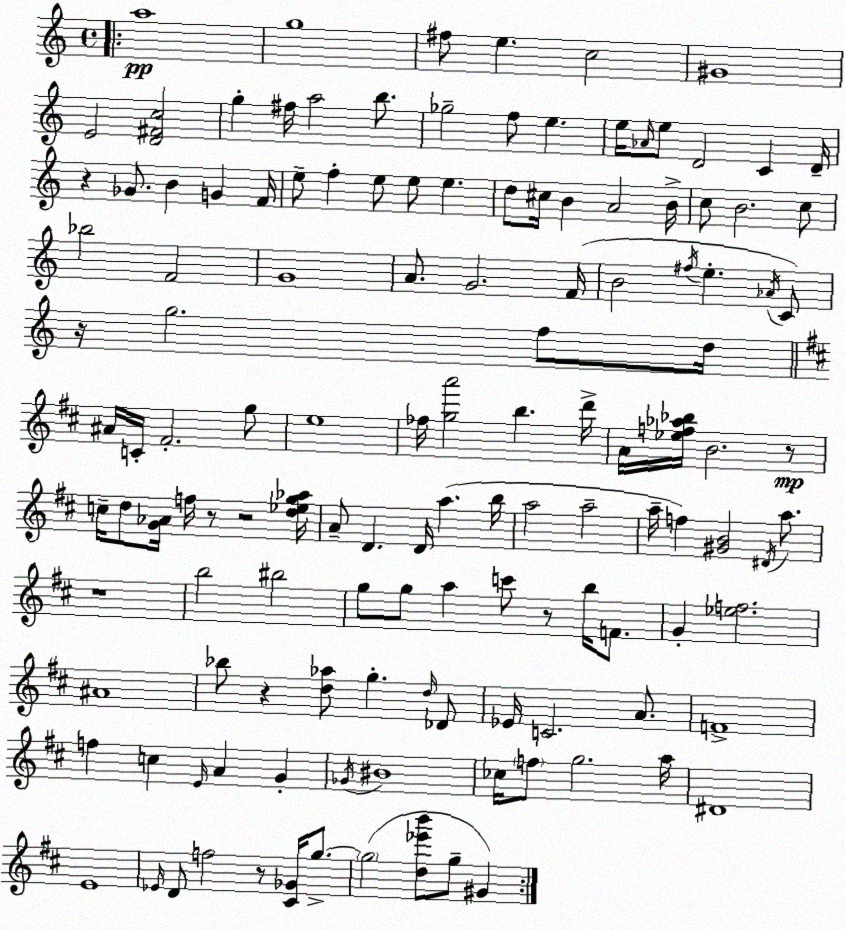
X:1
T:
M:C
L:1/8
K:C
|: !pp!a8 | g8 | ^f e3 c4 | ^G8 |
E4 [D^Fc]4 | .g2 ^f/2 a4 b3/2 | !tenuto!_g4 f e3 | e/2 {_A/2} e D4 C2 !tenuto!D/2 |
z2 _G3/2 B2 =G2 F/2 | !tenuto!e .f2 e e e3 | d ^c/2 B2 A4 !accent!B/2 | c B6 c |
_b4 F4 | G8 | A3/2 G6 (F/2 | B4 {/^f/2} .e3 {/_A/2} C) |
z/2 g6 f d/2 ||
K:Bm
^A/2 .=C/2 .F6 g | e8 | _f/2 [ga']4 b3 !accent!d'/2 | A/2 [_e=f_a_b]/2 =B6 !mp!z |
!tenuto!=c/2 d [G_A]/2 =f/2 z z4 [d_eg_a]/2 | !tenuto!A D3 D/2 (a3 b/2 | a4 !tenuto!a4 | !tenuto!a/2 =f2) [^GB]4 {/^D/2} a3/2 |
z8 | b4 ^b4 | g g a2 =c' z b/2 =F3/2 | .G2 [_e=f]6 |
^A8 | _b z2 [d_a] .g3 {d/2} _D | _E/2 =C6 A3/2 | !accent!=F8 |
=f2 =c2 {E/2} A2 .G2 | {/_G/2} ^B8 | _c/2 =f g6 a/2 | ^D8 |
E8 | {_E/2} D =f4 z [C_G]/2 !accent!=g3/2- | (g4 [d_e'b'] !tenuto!g ^G2) :|